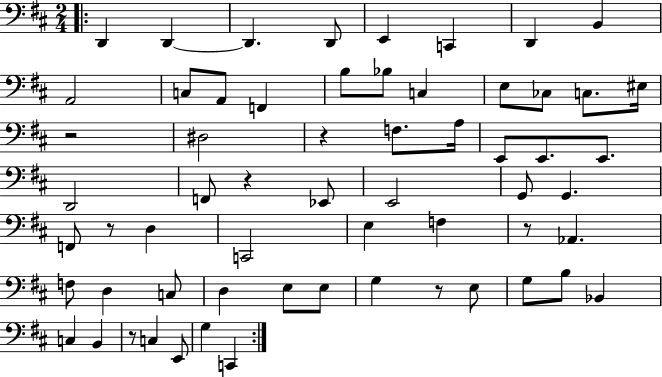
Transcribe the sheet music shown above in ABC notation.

X:1
T:
M:2/4
L:1/8
K:D clef=bass
|: D,,2 D,,2- | D,,3 D,, | E,,2 =C,,2 | D,,2 B,,2 |
A,,4 | =C, A,, =F,,2 | B, _B, =C,2 | E, _C, =C,3/2 ^E,/2 |
z4 | ^D,4 | z2 =F,3/2 A,/2 | E,, E,,3/2 E,,3/2 |
D,,4 | =F,, z2 _E,, | E,,4 | G,, G,,3 |
=F,, z D,2 | =C,,4 | E,2 =F,2 | z _A,,3 |
=F, D,2 =C, | D,2 E, E, | G,2 z E, | G, B, _B,,2 |
=C,2 B,,2 | z =C,2 E,, | G,2 =C,,2 :|